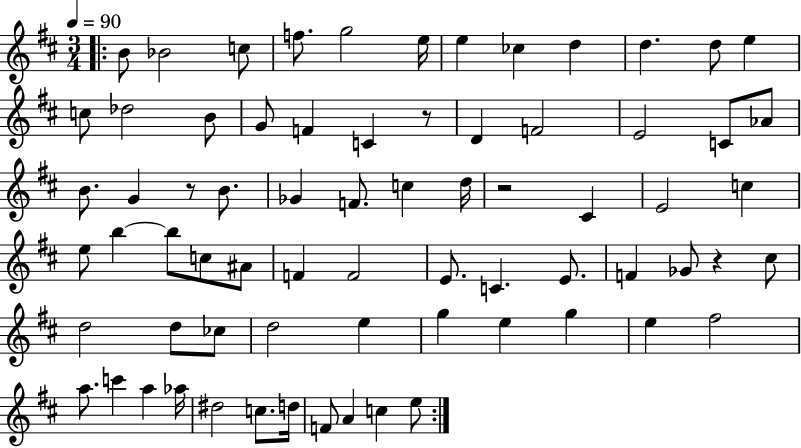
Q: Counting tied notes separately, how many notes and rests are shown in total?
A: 71